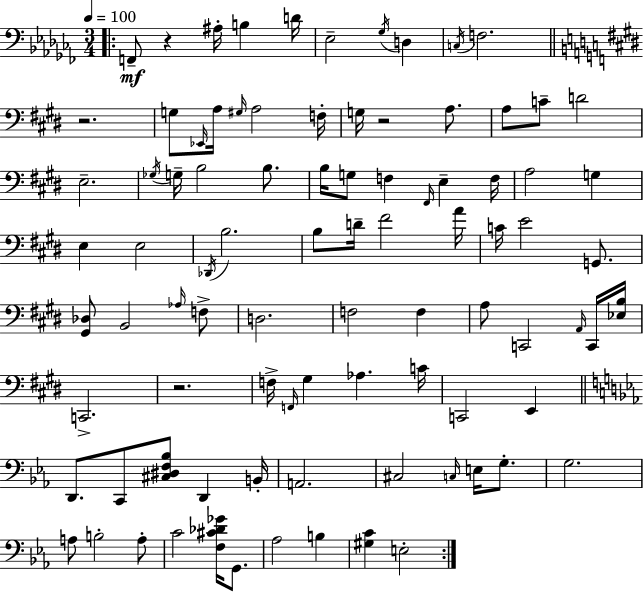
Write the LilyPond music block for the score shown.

{
  \clef bass
  \numericTimeSignature
  \time 3/4
  \key aes \minor
  \tempo 4 = 100
  \repeat volta 2 { \bar ".|:" f,8--\mf r4 ais16-. b4 d'16 | ees2-- \acciaccatura { ges16 } d4 | \acciaccatura { c16 } f2. | \bar "||" \break \key e \major r2. | g8 \grace { ees,16 } a16 \grace { gis16 } a2 f16-. | g16 r2 a8. | a8 c'8-- d'2 | \break e2.-- | \acciaccatura { ges16 } g16-- b2 b8. | b16 g8 f4 \grace { fis,16 } e4-- f16 | a2 g4 | \break e4 e2 | \acciaccatura { des,16 } b2. | b8 d'16-- fis'2 a'16 | c'16 e'2 g,8. | \break <gis, des>8 b,2 \grace { aes16 } f8-> | d2. | f2 f4 | a8 c,2 \grace { a,16 } c,16 <ees b>16 | \break c,2.-> | r2. | f16-> \grace { f,16 } gis4 aes4. c'16 | c,2 e,4 | \break \bar "||" \break \key ees \major d,8. c,8 <cis dis f bes>8 d,4 b,16-. | a,2. | cis2 \grace { c16 } e16 g8.-. | g2. | \break a8 b2-. a8-. | c'2 <f cis' des' ges'>16 g,8. | aes2 b4 | <gis c'>4 e2-. | \break }
}